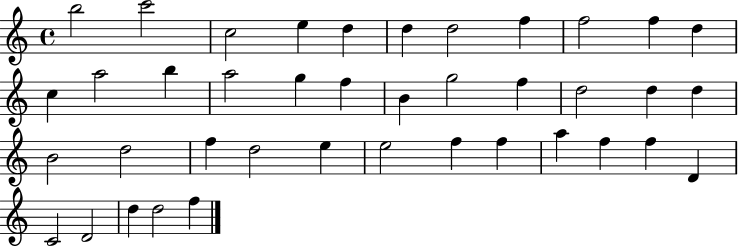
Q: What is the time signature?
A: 4/4